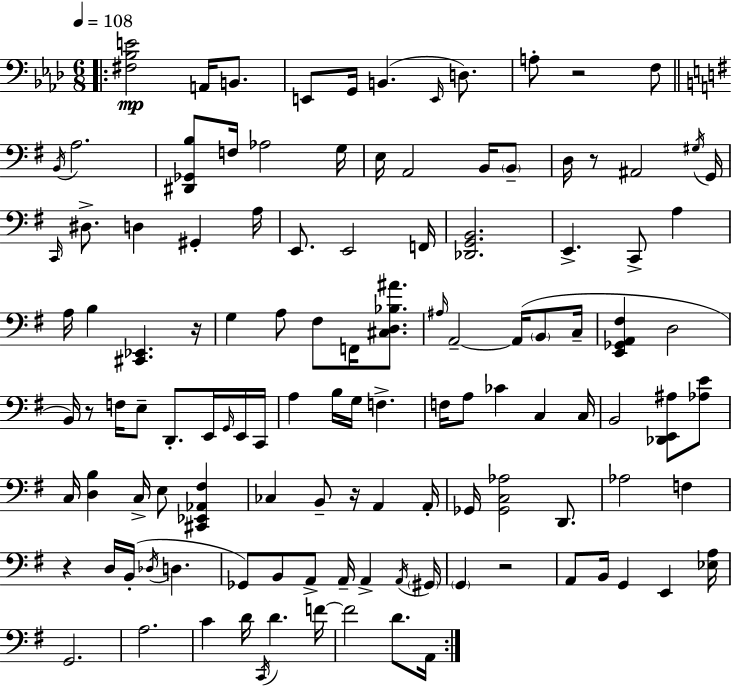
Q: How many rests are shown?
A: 7